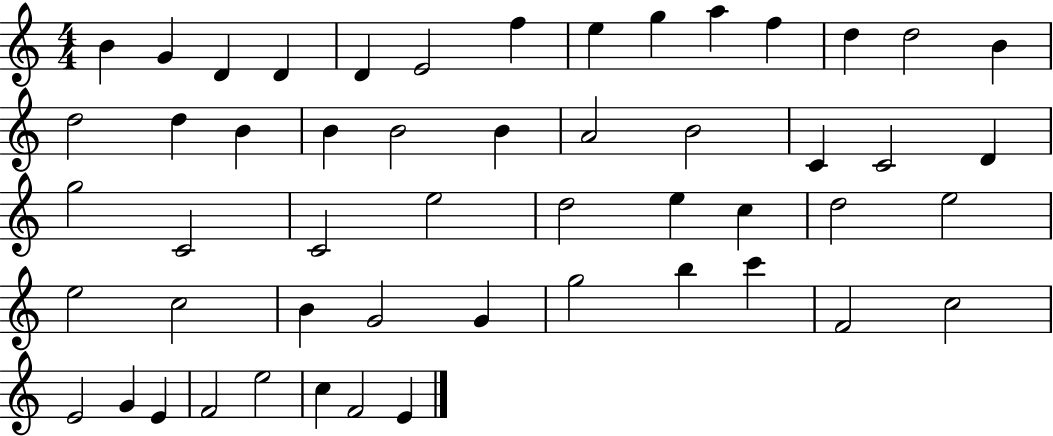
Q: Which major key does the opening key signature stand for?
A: C major